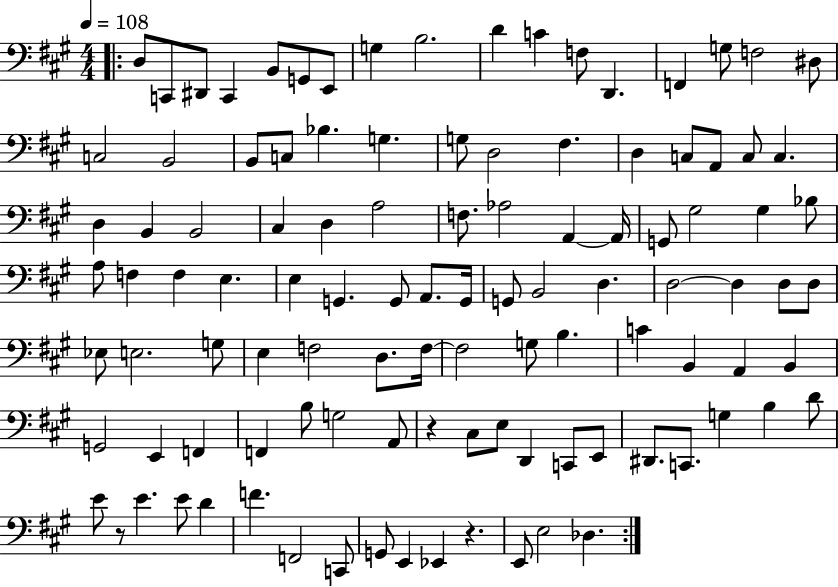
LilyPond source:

{
  \clef bass
  \numericTimeSignature
  \time 4/4
  \key a \major
  \tempo 4 = 108
  \repeat volta 2 { \bar ".|:" d8 c,8 dis,8 c,4 b,8 g,8 e,8 | g4 b2. | d'4 c'4 f8 d,4. | f,4 g8 f2 dis8 | \break c2 b,2 | b,8 c8 bes4. g4. | g8 d2 fis4. | d4 c8 a,8 c8 c4. | \break d4 b,4 b,2 | cis4 d4 a2 | f8. aes2 a,4~ a,16 | g,8 gis2 gis4 bes8 | \break a8 f4 f4 e4. | e4 g,4. g,8 a,8. g,16 | g,8 b,2 d4. | d2~ d4 d8 d8 | \break ees8 e2. g8 | e4 f2 d8. f16~ | f2 g8 b4. | c'4 b,4 a,4 b,4 | \break g,2 e,4 f,4 | f,4 b8 g2 a,8 | r4 cis8 e8 d,4 c,8 e,8 | dis,8. c,8. g4 b4 d'8 | \break e'8 r8 e'4. e'8 d'4 | f'4. f,2 c,8 | g,8 e,4 ees,4 r4. | e,8 e2 des4. | \break }
}